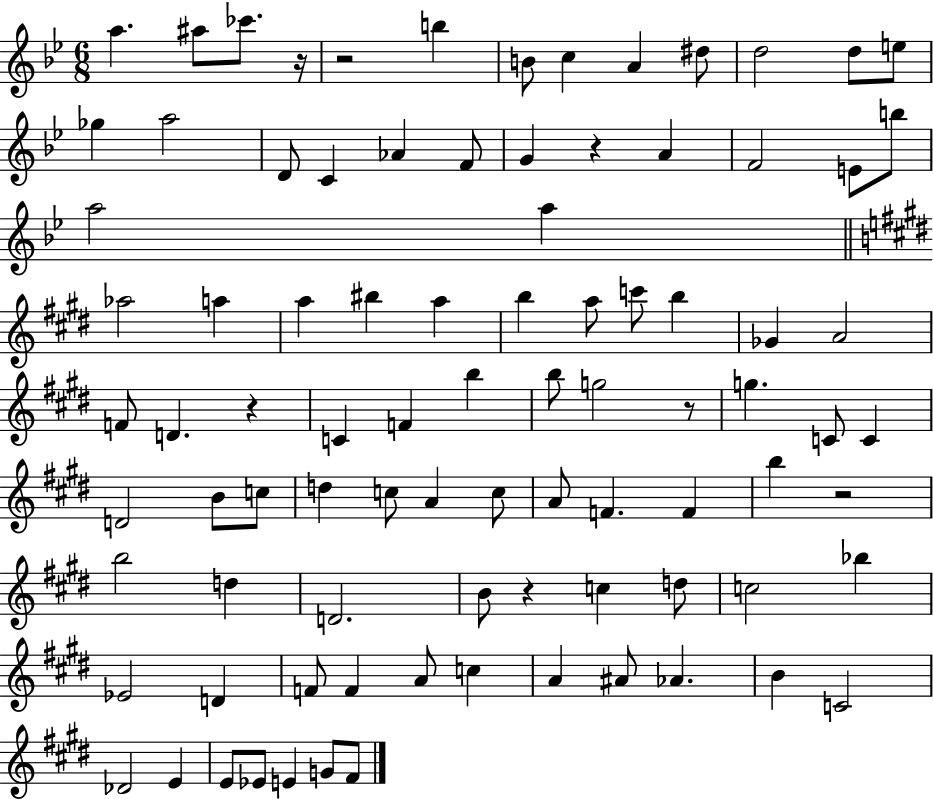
X:1
T:
M:6/8
L:1/8
K:Bb
a3 ^a _c'3/2 z/2 | z4 =b2 | =B c2 A2 ^d | d4 d =e |
_g2 a4 | D C2 _A2 F | G2 z2 A2 | F4 =E =b |
a4 a2 ||
K:E
_a4 =a2 | a2 ^b2 a2 | b2 a =c' b2 | _G2 A4 |
=F =D3 z2 | =C2 =F2 b2 | b =g4 z | =g3 =C =C2 |
=D4 B =c | =d2 =c A2 =c | A =F3 =F2 | b2 z4 |
b4 =d2 | =D6 | B z2 =c2 =d | =c4 _b2 |
_E4 =D2 | =F =F2 A =c2 | A2 ^A _A3 | B2 =C4 |
_D4 E2 | E _E =E2 =G F |]